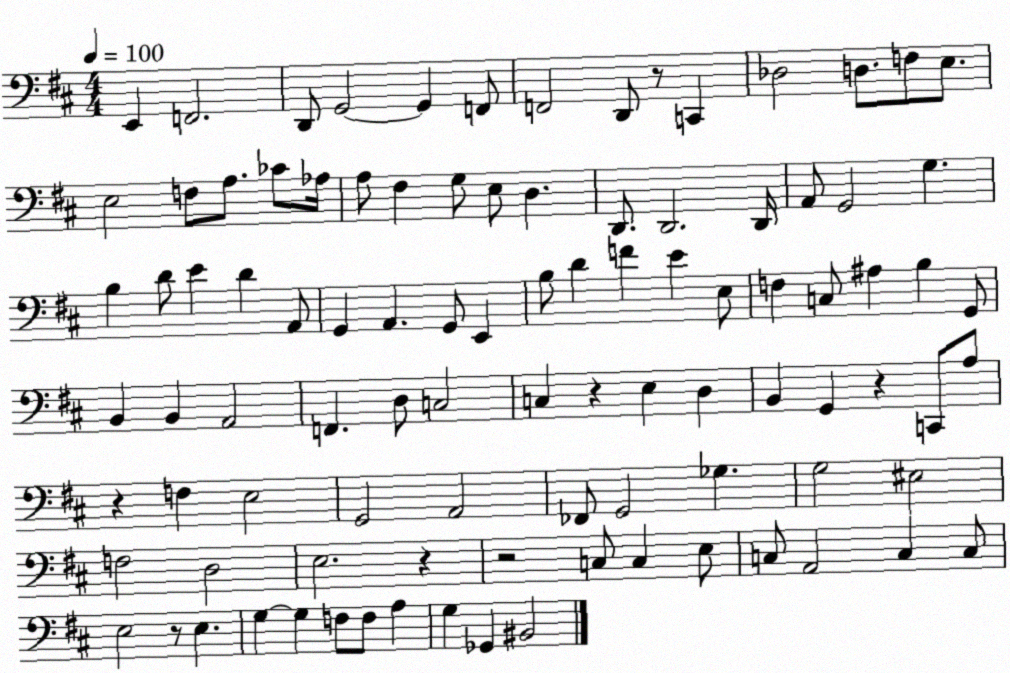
X:1
T:
M:4/4
L:1/8
Q:1/4=100
K:D clef=bass
E,,2 =F,,6 | D,, G,,4- G,,2 =F,, | =F,,4 D,, z =C,,2 | _D,4 =D,3/2 =F, E,3/2 |
E,4 =F, A,3/2 _C _A,/2 | A, F,2 G, E, D,3 | D,,3/2 D,,6 D,,/2 | A,, G,,4 G,3 |
B,2 D E2 D2 A,, | G,,2 A,,3 G,, E,,2 | B, D2 =F2 E2 E, | =F,2 =C, ^A,2 B,2 G,, |
B,,2 B,,2 A,,4 | =F,,3 D, =C,4 | =C,2 z2 E,2 D,2 | B,,2 G,,2 z2 =C,, A, |
z2 =F,2 E,4 | G,,4 A,,4 | _F,, G,,4 _G,3 | G,4 ^E,4 |
=F,4 D,4 | E,6 z2 | z4 =C, =C,2 E, | =C, A,,4 =C,2 =C, |
E,4 z E,3 | G,2- G,2 =F, =F, A,2 | G,2 _G,,2 ^B,,4 |]